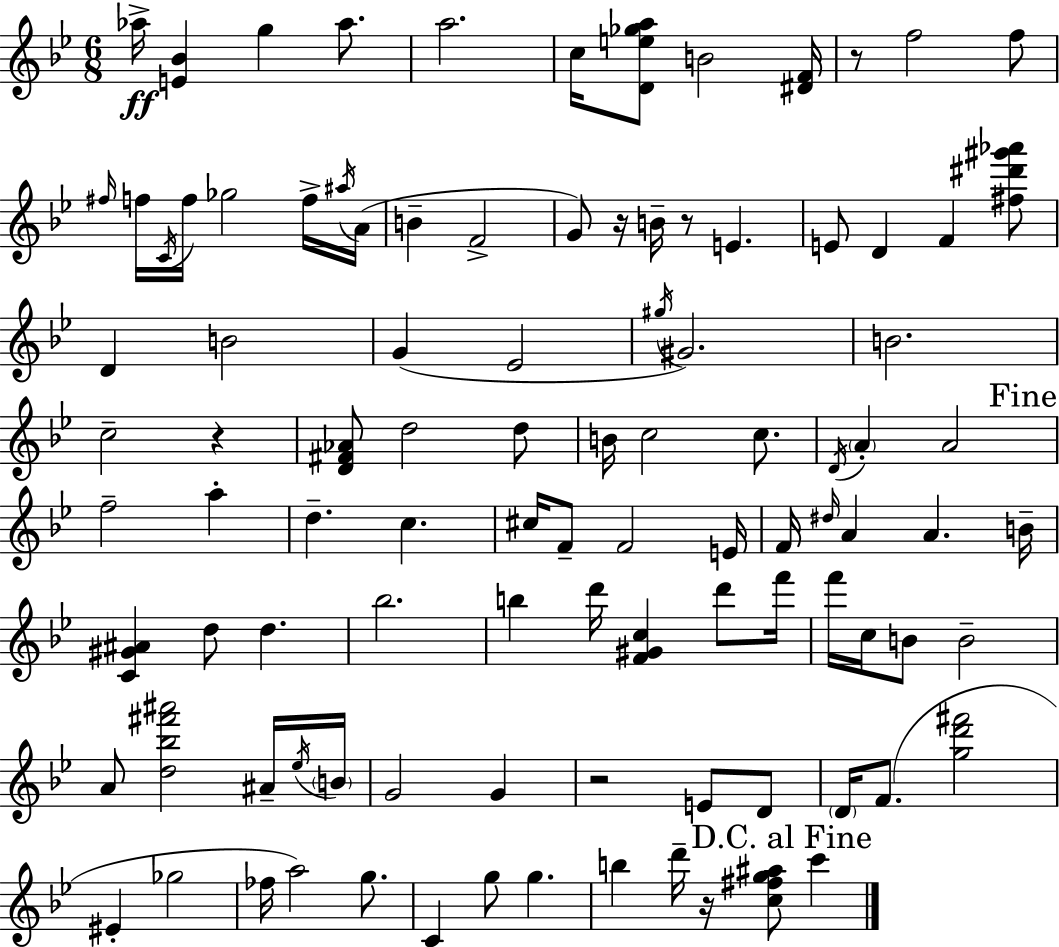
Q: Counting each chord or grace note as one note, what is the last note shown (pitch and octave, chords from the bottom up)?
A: C6